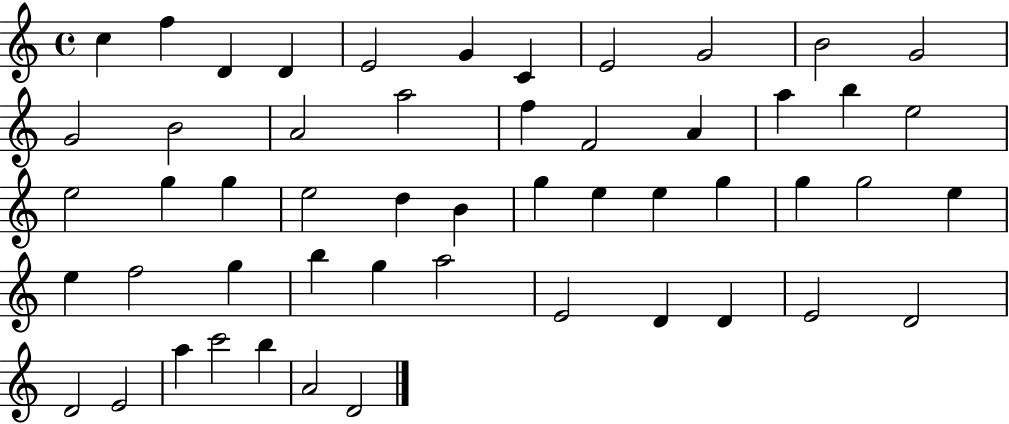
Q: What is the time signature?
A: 4/4